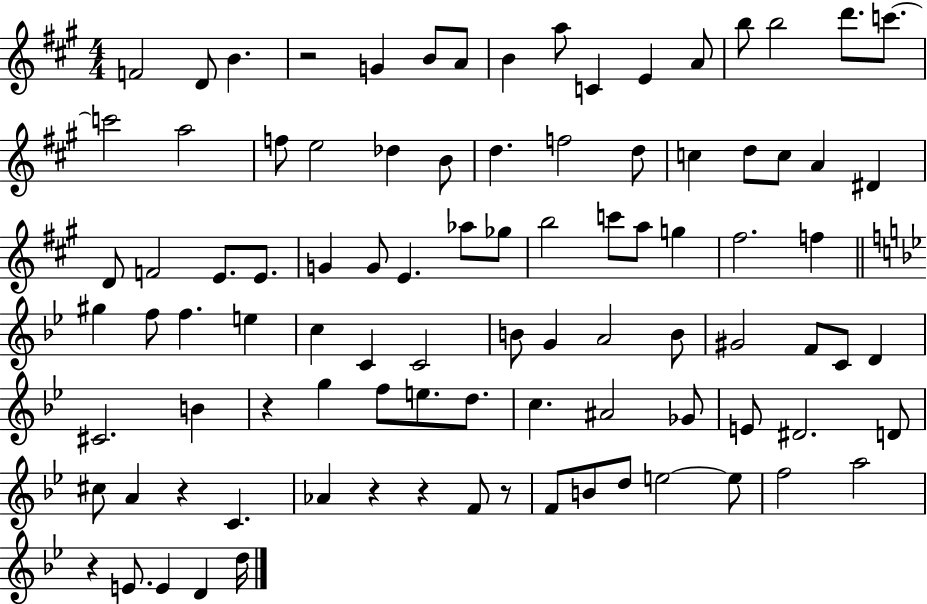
X:1
T:
M:4/4
L:1/8
K:A
=F4 D B3 | z4 =G2 B A | B2 a =C2 E2 A | b b4 d'3/2 =c'3/2- |
=c'4 a4 | =f e4 _d2 B | d3 =f4 d | =c2 d =c A2 ^D2 |
D =F4 E3/2 E3/2 | =G2 =G E3 _a _g | b4 =c' a =g2 | f6 =f2 ||
K:Gm
^g2 f f3 =e2 | c2 C2 C4 | =B G2 A4 =B | ^G4 F C D2 |
^C6 =B2 | z2 g2 f =e3/2 d3/2 | c3 ^A4 _G | =E ^D6 =D |
^c A2 z2 =C3 | _A2 z2 z2 F z | F =B d =e4- =e | f4 a4 |
z2 =E3/2 =E2 D2 d/2 |]